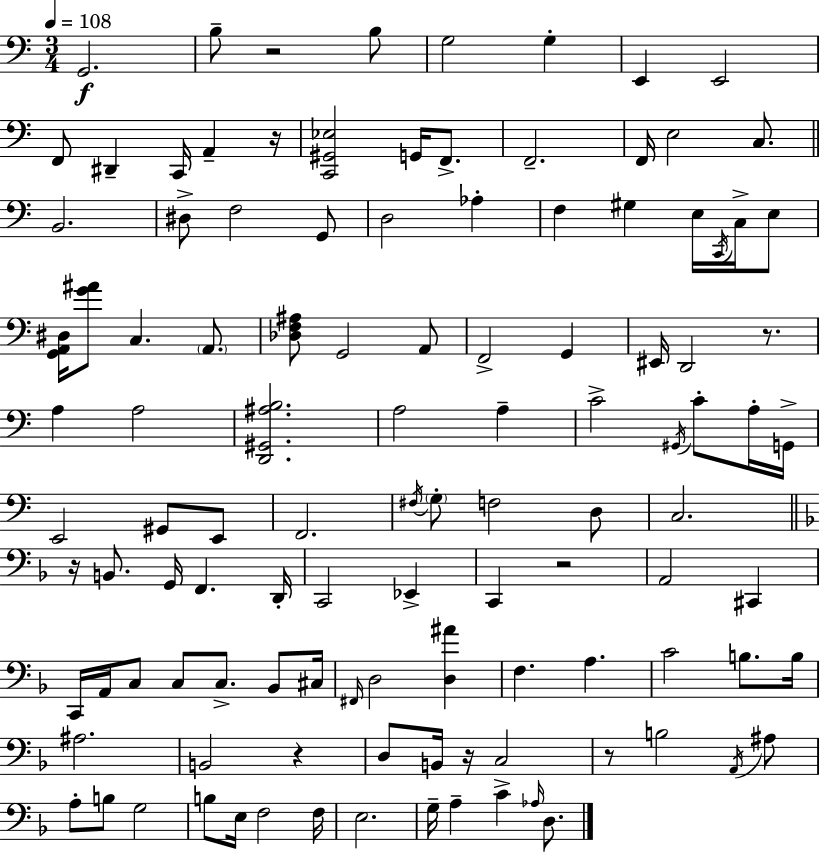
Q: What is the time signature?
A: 3/4